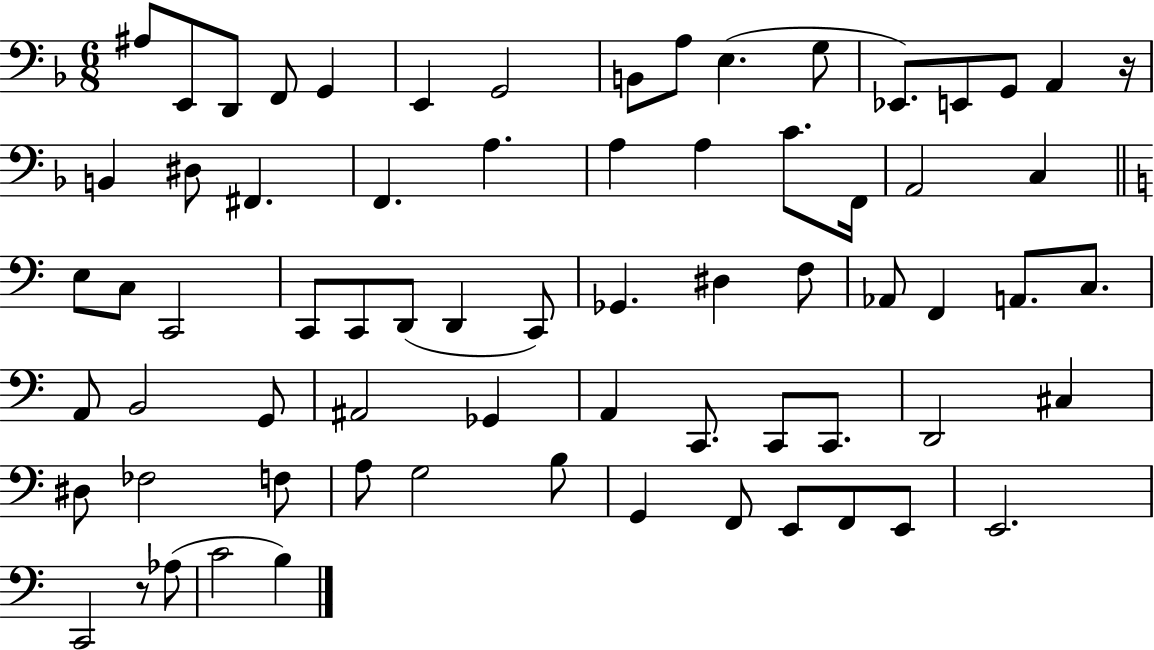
A#3/e E2/e D2/e F2/e G2/q E2/q G2/h B2/e A3/e E3/q. G3/e Eb2/e. E2/e G2/e A2/q R/s B2/q D#3/e F#2/q. F2/q. A3/q. A3/q A3/q C4/e. F2/s A2/h C3/q E3/e C3/e C2/h C2/e C2/e D2/e D2/q C2/e Gb2/q. D#3/q F3/e Ab2/e F2/q A2/e. C3/e. A2/e B2/h G2/e A#2/h Gb2/q A2/q C2/e. C2/e C2/e. D2/h C#3/q D#3/e Fb3/h F3/e A3/e G3/h B3/e G2/q F2/e E2/e F2/e E2/e E2/h. C2/h R/e Ab3/e C4/h B3/q